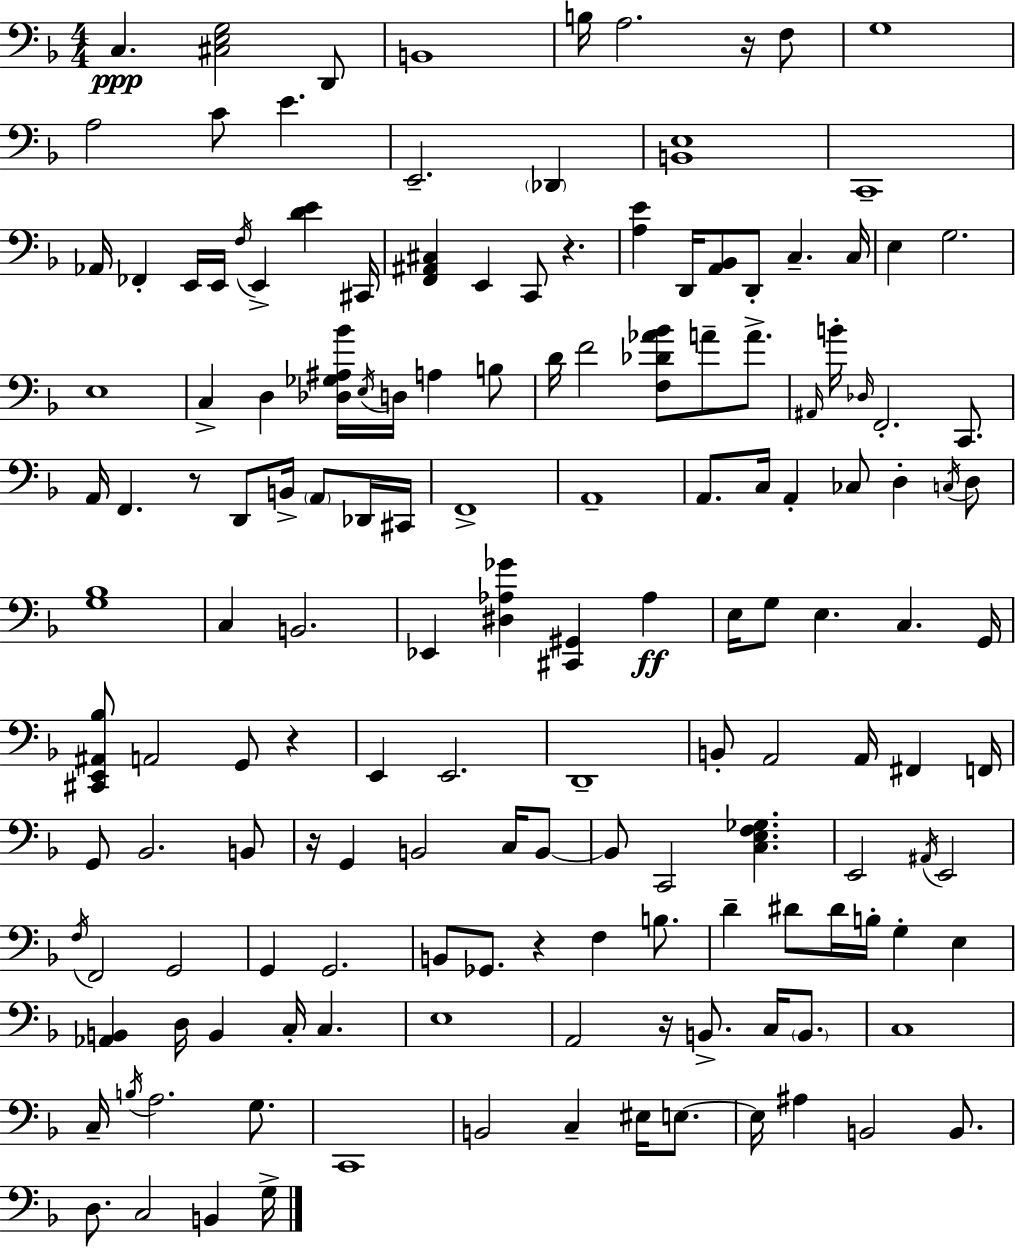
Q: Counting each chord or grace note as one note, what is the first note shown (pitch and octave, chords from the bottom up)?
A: C3